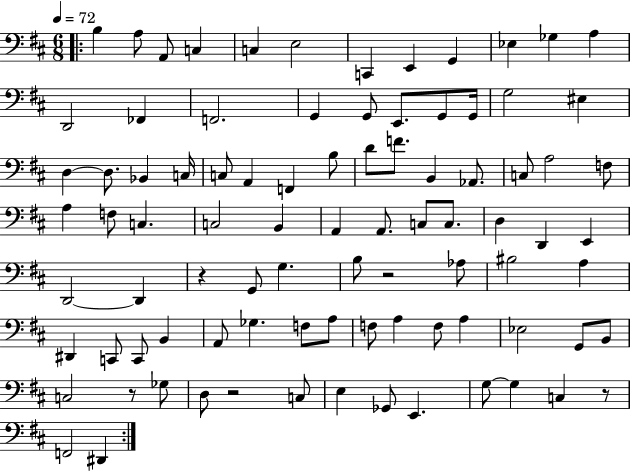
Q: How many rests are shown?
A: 5